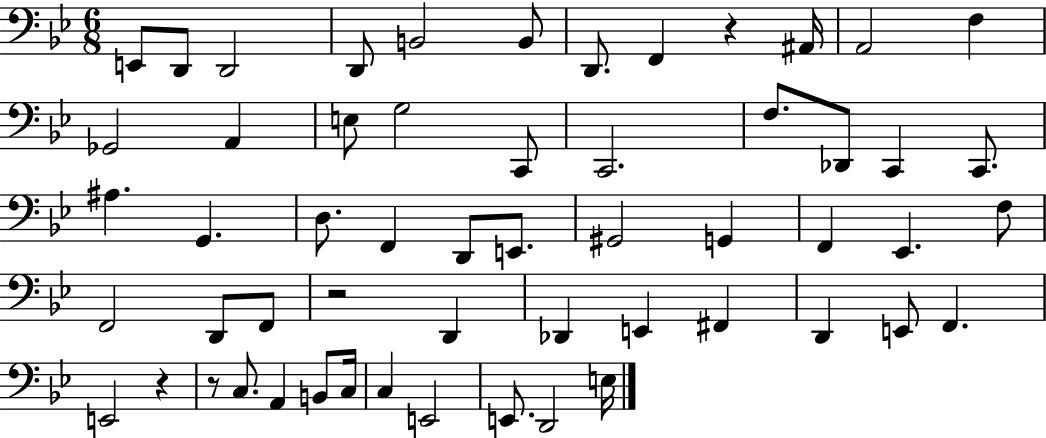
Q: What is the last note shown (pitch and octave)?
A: E3